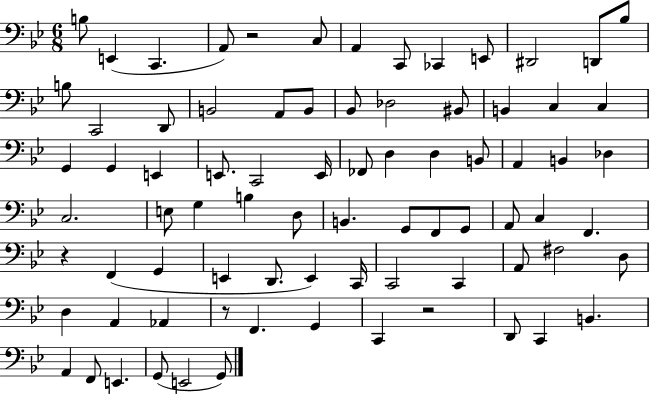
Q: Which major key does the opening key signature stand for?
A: Bb major